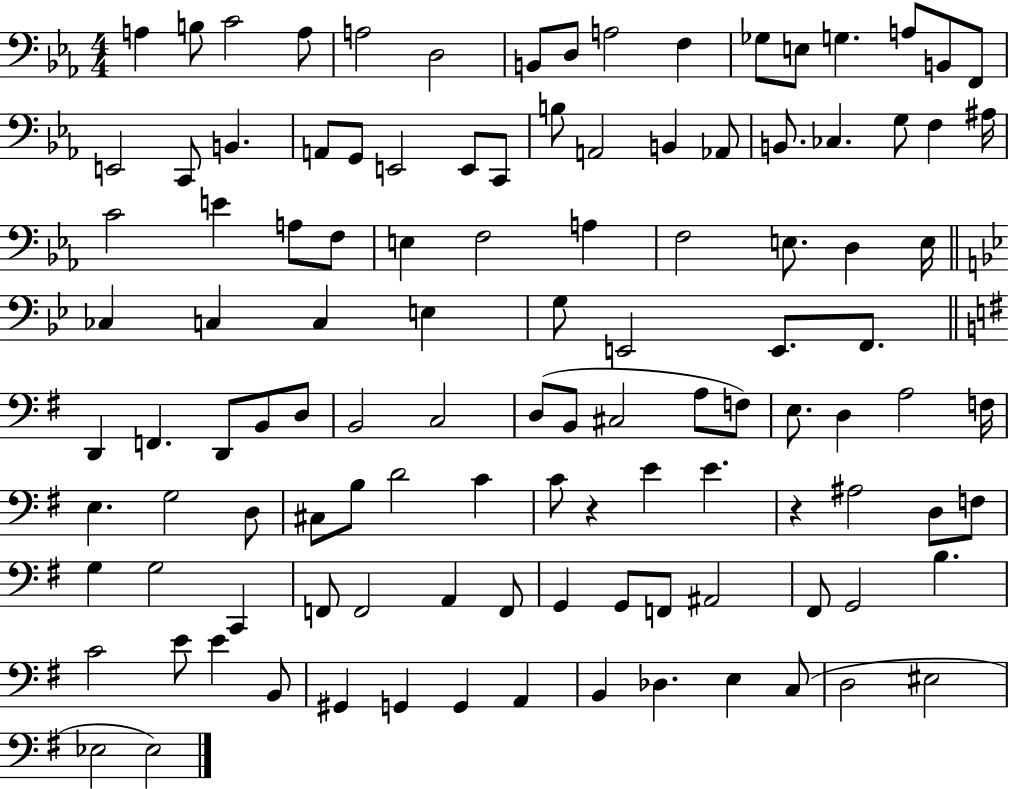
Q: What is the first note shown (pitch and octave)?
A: A3